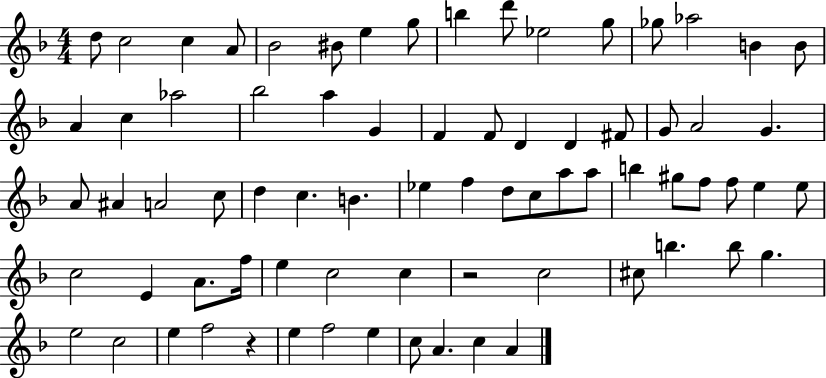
X:1
T:
M:4/4
L:1/8
K:F
d c4 c2 A | B4 ^B e2 g | =b2 d' _e4 g | _g _a4 =B2 =B |
A2 c2 _a4 | b4 a2 G2 | F2 F D2 D2 ^F | G A4 G3 |
A ^A2 =A4 c | d2 c3 =B3 | _e2 f2 d c a a | =b2 ^g f f e2 e |
c4 E2 A3/2 f/2 | e2 c4 c2 | z4 c4 | ^c =b3 =b g3 |
e4 c4 | e2 f4 z2 | e2 f4 e2 | c A3 c2 A2 |]